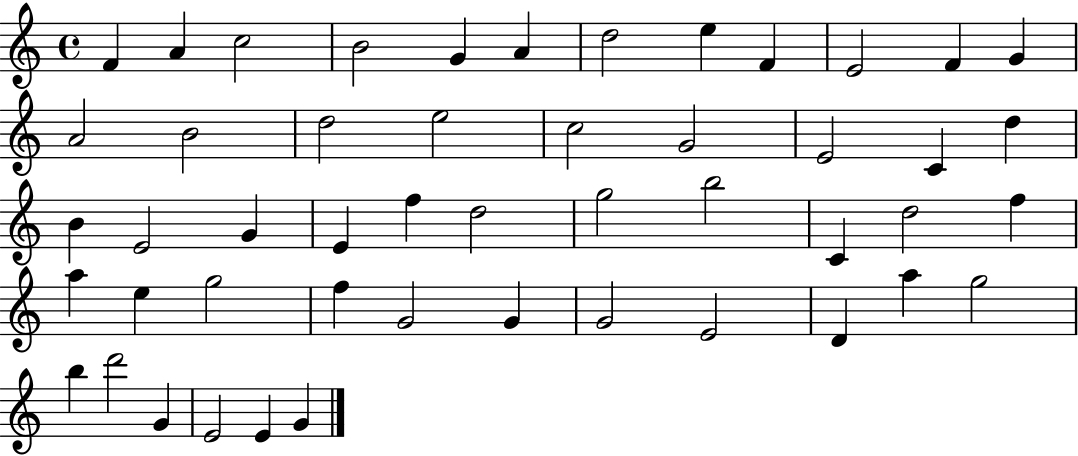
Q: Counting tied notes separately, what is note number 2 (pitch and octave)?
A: A4